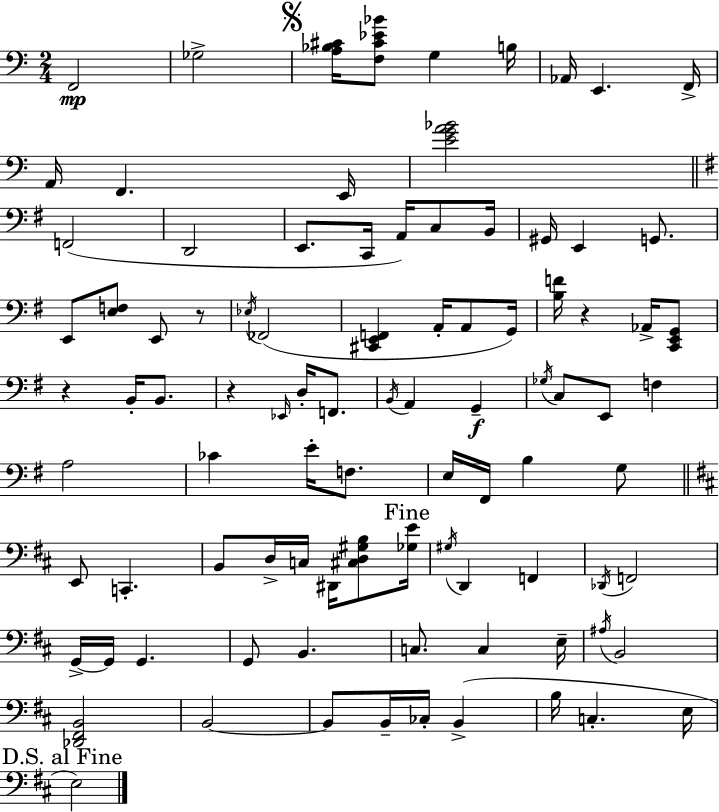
X:1
T:
M:2/4
L:1/8
K:C clef=bass
!mp!F,,4 | !accent!_G,4 !segno!| [A,_B,^C]/2 [F,^C_E_B] G,2 =B,/2 | _A,,/2 E,,3 !accent!F,,/2 |
A,,/2 F,,3 E,,/2 | [EGA_B]4 ||
K:G clef=bass
(=F,,4 | D,,4 | E,,3/2 C,,/2 A,,/2) C, B,,/2 | ^G,,/2 E,,2 =G,,3/2 |
E,, [E,=F,] E,, z | {/_E,/2} (_F,,4 | [^C,,E,,=F,,]2 .A,,/2 A,, G,,/2) | [B,=F]/2 z2 !accent!_A,,/2 [C,,E,,G,,] |
z2 .B,,/2 B,,3/2 | z2 {_E,,/2} .D,/2 =F,,3/2 | {/B,,/2} A,,2 !f!!tenuto!G,,2 | {/_G,/2} C, E,, =F,2 |
A,4 | _C2 .E/2 =F,3/2 | E,/2 F,,/2 B,2 G, ||
K:Bm clef=bass
E,, .=C,,3 | B,, !accent!D,/2 =C,/2 ^D,,/2 [^C,=D,^G,B,] [_G,E]/2 "^Fine"| {/^G,/2} D,,2 =F,,2 | {/_D,,/2} =F,,4 |
!accent!G,,/2- G,,/2 G,,3 | G,, B,,3 | =C,3/2 =C,2 !tenuto!E,/2 | {/^A,/2} B,,4 |
[_D,,F,,B,,]4 | B,,4- | B,, !tenuto!B,,/2 ._C,/2 (!accent!B,,2 | B,/2 .=C,3 E,/2 |
E,4) "^D.S. al Fine"|]